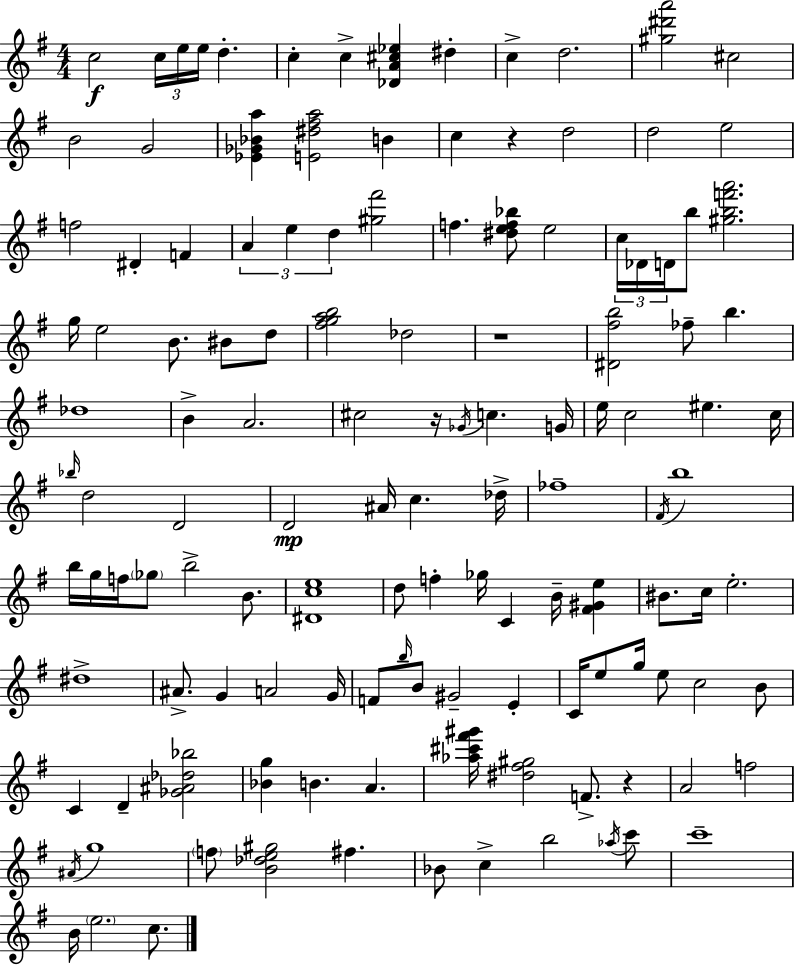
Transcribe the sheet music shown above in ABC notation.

X:1
T:
M:4/4
L:1/8
K:G
!f!c4 (3c/2 e/2 e/2 .d3 | .c2 !accent!c2 [_DA^c_e]2 .^d2 | !accent!c2 d6 | [^g^d'a']4 ^c4 |
B4 G4 | [_E_G_Ba]2 [=E^dfa]4 =B2 | c2 z2 d4 | d4 e4 |
=f4 .^D2 =F2 | (3A2 e2 d2 [^gf']4 | =f3 [^de=f_b] e4 | (3c/2 _D/2 =D/2 b [^gb=f'a']6 |
g/2 e4 B3/2 ^B d | [fgab]4 _d4 | z8 | [^Dfb]4 !tenuto!_f b3 |
_d8 | !accent!B2 A6 | ^c4 z/2 {/_G/2} =c3 =G/2 | e/2 c4 ^e3 c/2 |
{_b/2} d4 D4 | !mp!D4 ^A/2 c3 !accent!_d/2 | !tenuto!_f8 | {/F/2} b8 |
b/2 g/2 =f/2 _g !accent!b4 B3/2 | [^Dce]8 | d .=f2 _g/2 C2 !tenuto!B/2 [^F^Ge]2 | ^B3/2 c/2 .e6 |
!accent!^d8 | !accent!^A3/2 G2 =A4 G/2 | =F {b/2} B !tenuto!^G4 .E2 | C/2 e g/2 e c4 B |
C2 !tenuto!D2 [_G^A_d_b]4 | [_Bg]2 =B3 A3 | [_a^c'f'^g']/2 [^df^g]4 !accent!=F3/2 z2 | A4 =f4 |
{/^A/2} g8 | =f [B_de^g]4 ^f3 | _B !accent!c2 =b4 {/_a/2} c' | !tenuto!c'8 |
B/2 e6 c3/2 |]